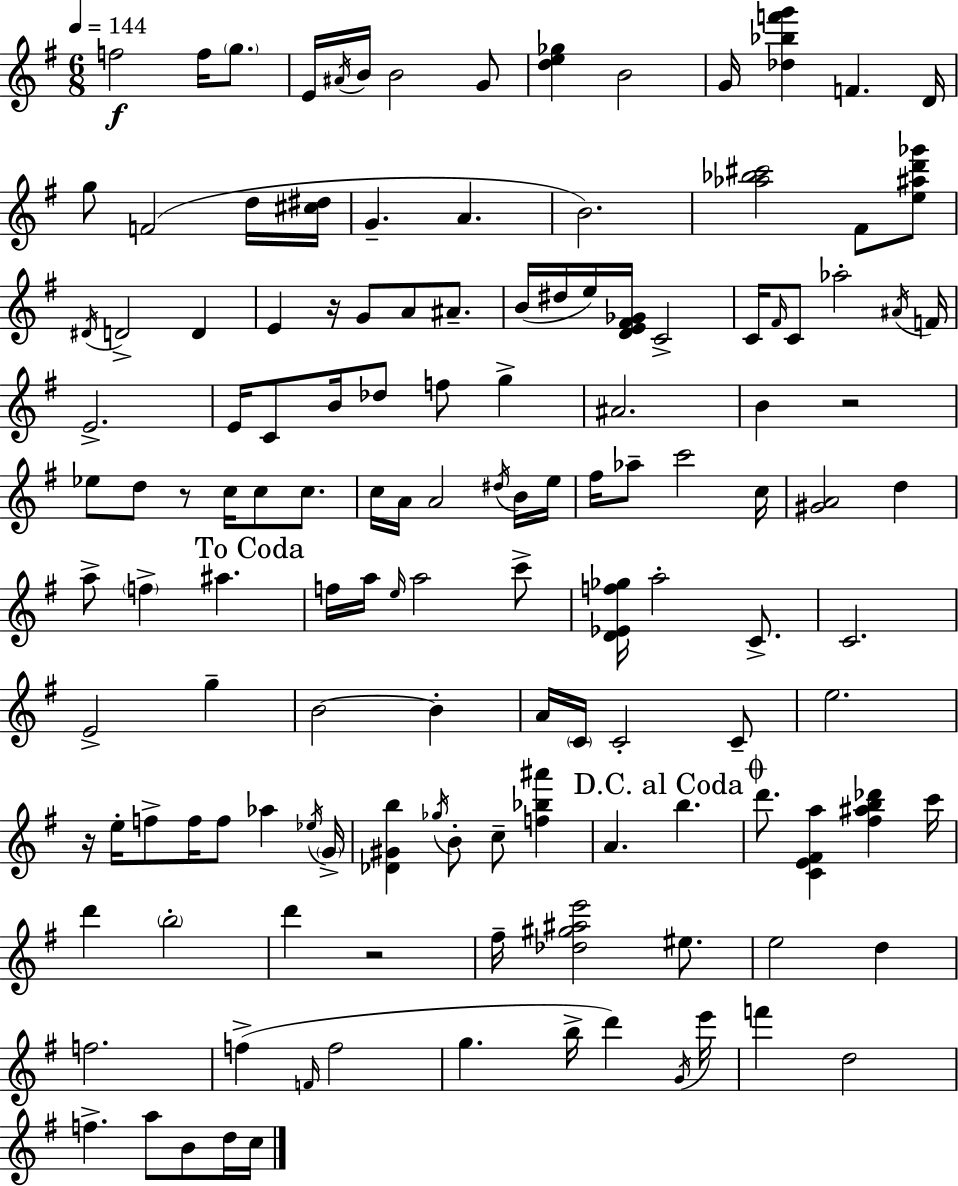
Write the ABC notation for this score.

X:1
T:
M:6/8
L:1/8
Q:1/4=144
K:Em
!f!=f4 =f/2 g3/2 | E/2 {/^A/2} B/2 B4 G | [de_g]2 B4 | G/2 [_d_b=f'g']2 =F3 =D/2 |
g (=F4 d/2 [^c^d]/2 | !tenuto!G3 A3 | B6) | [_a_b^c']4 F [e^ad'_g'] |
{/^D/2} !accent!=D4 =D2 | E2 z/2 G A !tenuto!^A3/2 | (B/2 ^d/2 e/2) [=DEF_G]/2 !accent!C4 | C/2 {F/2} C ._a4 {/^A/2} =F/2 |
!accent!E6 | E/2 C B/2 _d =f !accent!g2 | ^A6 | B2 z4 |
_e d z c/2 c c3/2 | c/2 A/2 A4 {/^d/2} B/2 e/2 | f/2 !tenuto!_a c'4 c/2 | [^GA]4 d2 |
!accent!a !accent!=f2 ^a3 "^To Coda"| =f/2 a/2 {e/2} a4 !accent!c' | [D_E=f_g]/2 .a4 !accent!C3/2 | C6 |
!accent!E4 !tenuto!g2 | B4- .B2 | A/2 C/2 .C4 !tenuto!C | e6 |
z/2 .e/2 !accent!=f =f/2 =f _a2 {/_e/2} !accent!G/2 | [_D^Gb]2 {/_g/2} .B !tenuto!c [=f_b^a']2 | A3 b3 "^D.C. al Coda"| !coda!d'3/2 [CEFa]2 [f^ab_d']2 c'/2 |
d'2 .b4 | d'2 z4 | !tenuto!f/2 [_d^g^ae']4 ^e3/2 | e4 d2 |
=f6 | (!accent!=f2 {=F/2} =f4 | g3 !accent!b/2 d'2) {/G/2} e'/2 | =f'2 d4 |
!accent!=f3 a B d/2 c/2 |]